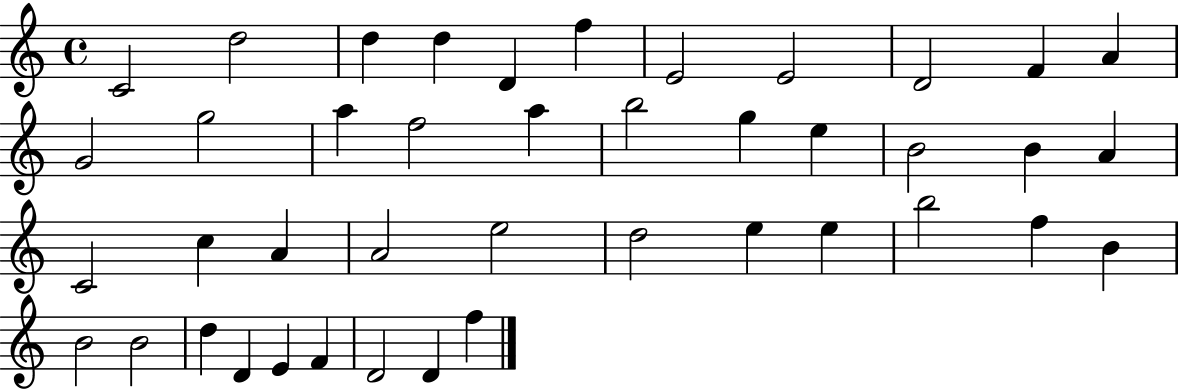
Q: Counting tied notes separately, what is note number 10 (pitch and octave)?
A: F4